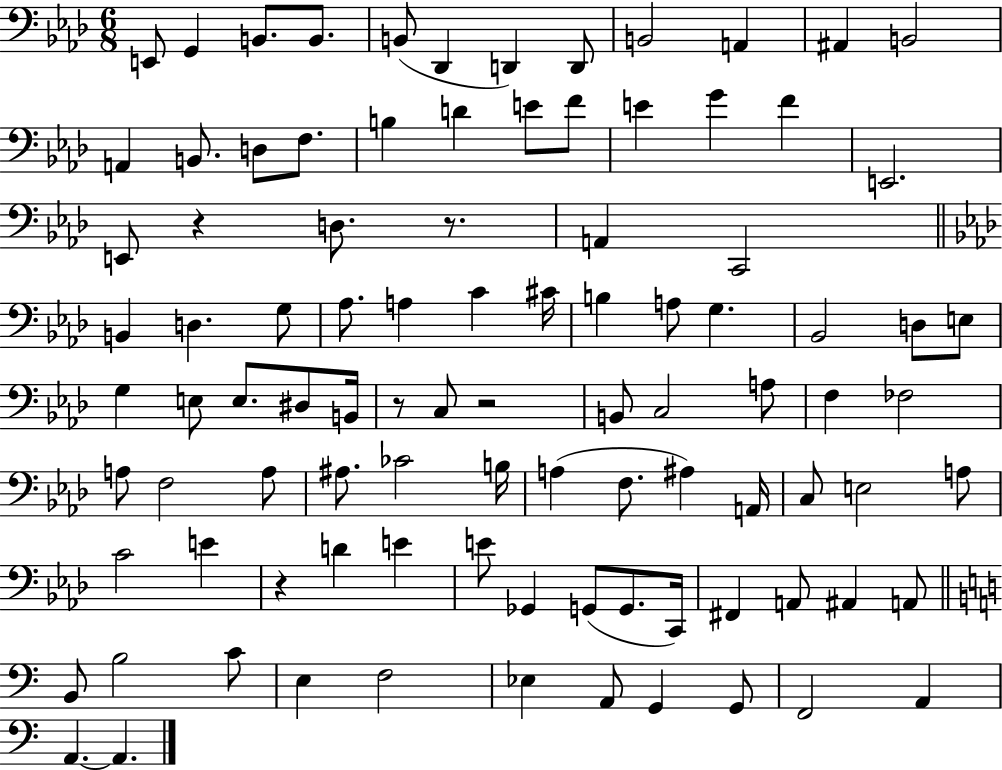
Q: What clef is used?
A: bass